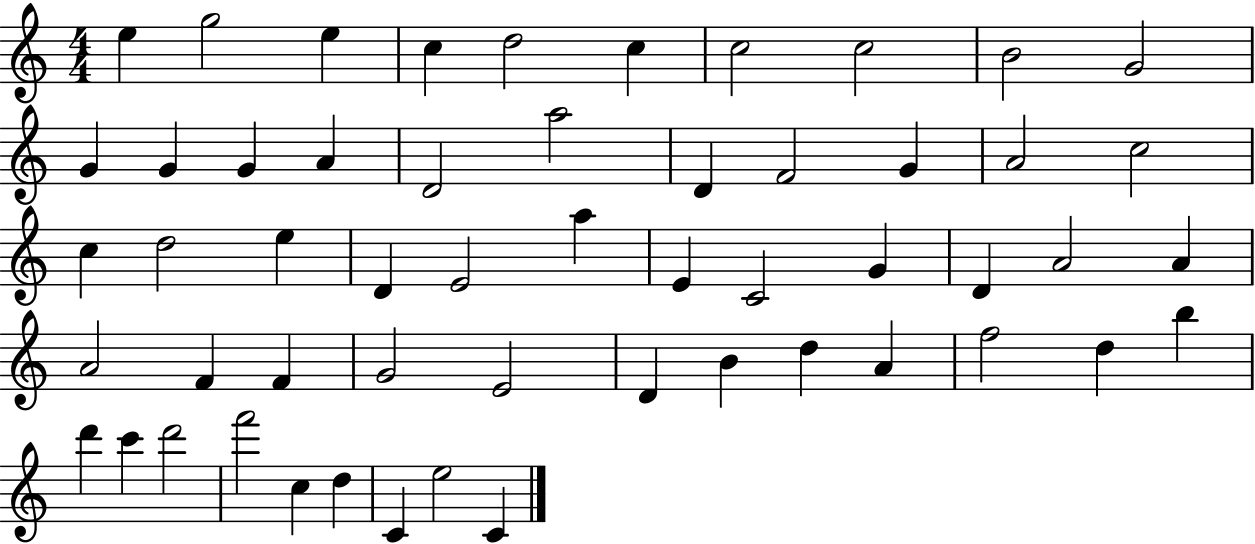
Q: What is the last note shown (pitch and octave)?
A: C4